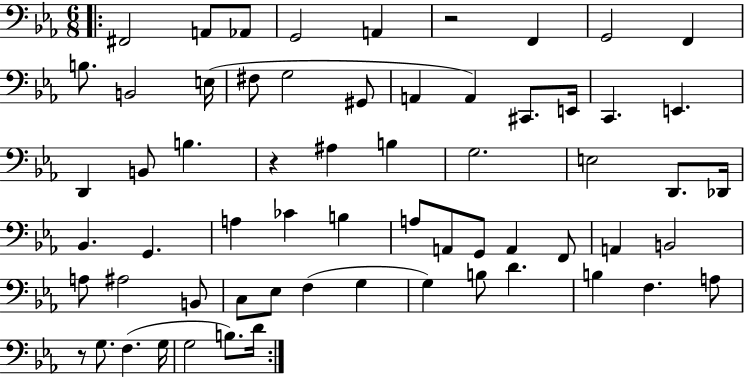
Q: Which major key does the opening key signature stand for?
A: Eb major